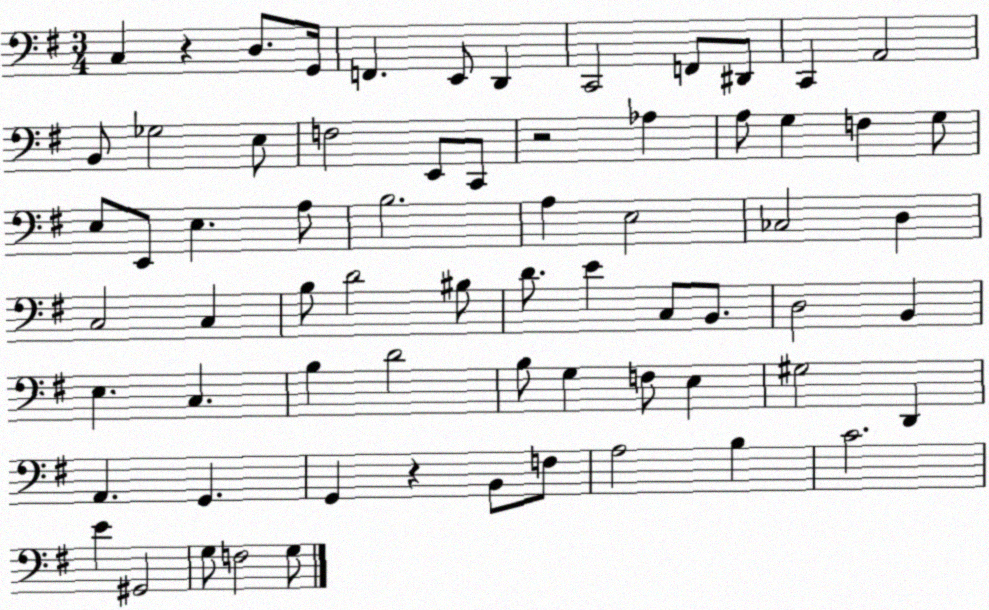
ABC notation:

X:1
T:
M:3/4
L:1/8
K:G clef=bass
C,2 z2 D,3/2 G,,/2 | =F,,3 E,, D,,2 | C,,4 =F,, ^D,, | C,,2 A,,4 |
B,, _G,4 E, | =F,4 E,, C,, | z4 _A,2 | A, G,2 =F,2 G, |
E, E,, E,3 A, | B,6 | A,2 E,4 | _C,4 D,2 |
C,4 C,2 | B, D4 ^B, | D3/2 E2 C, B,,3/2 | D,4 B,,2 |
E,3 C,3 | B,2 D4 | B, G,2 =F, E,2 | ^G,4 D,,2 |
A,,3 G,,3 | G,,2 z2 B,, =F, | A,4 B,2 | C6 |
E2 ^G,,4 | G, =F,4 G, |]